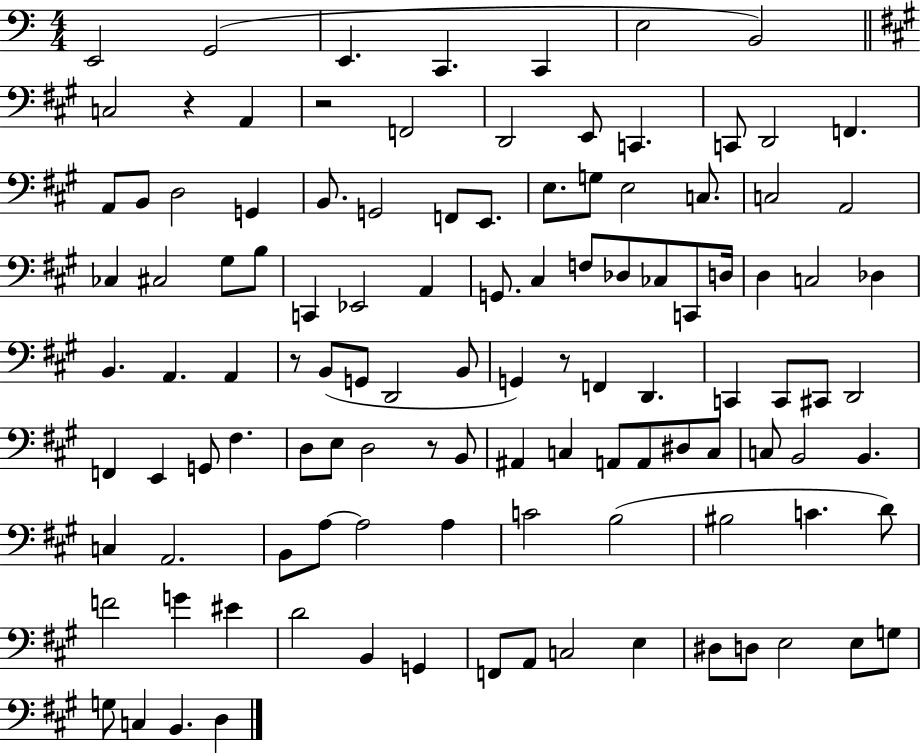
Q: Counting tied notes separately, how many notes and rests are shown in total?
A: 113